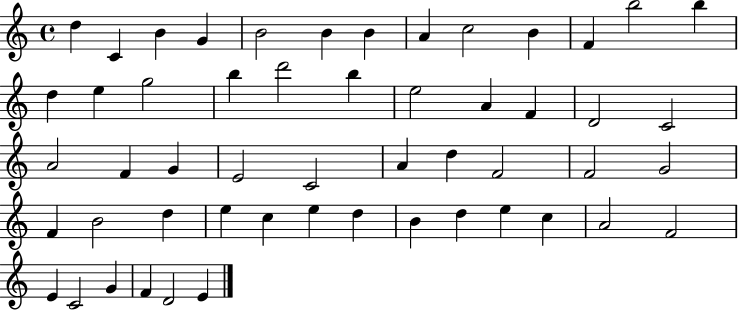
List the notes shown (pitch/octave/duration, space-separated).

D5/q C4/q B4/q G4/q B4/h B4/q B4/q A4/q C5/h B4/q F4/q B5/h B5/q D5/q E5/q G5/h B5/q D6/h B5/q E5/h A4/q F4/q D4/h C4/h A4/h F4/q G4/q E4/h C4/h A4/q D5/q F4/h F4/h G4/h F4/q B4/h D5/q E5/q C5/q E5/q D5/q B4/q D5/q E5/q C5/q A4/h F4/h E4/q C4/h G4/q F4/q D4/h E4/q